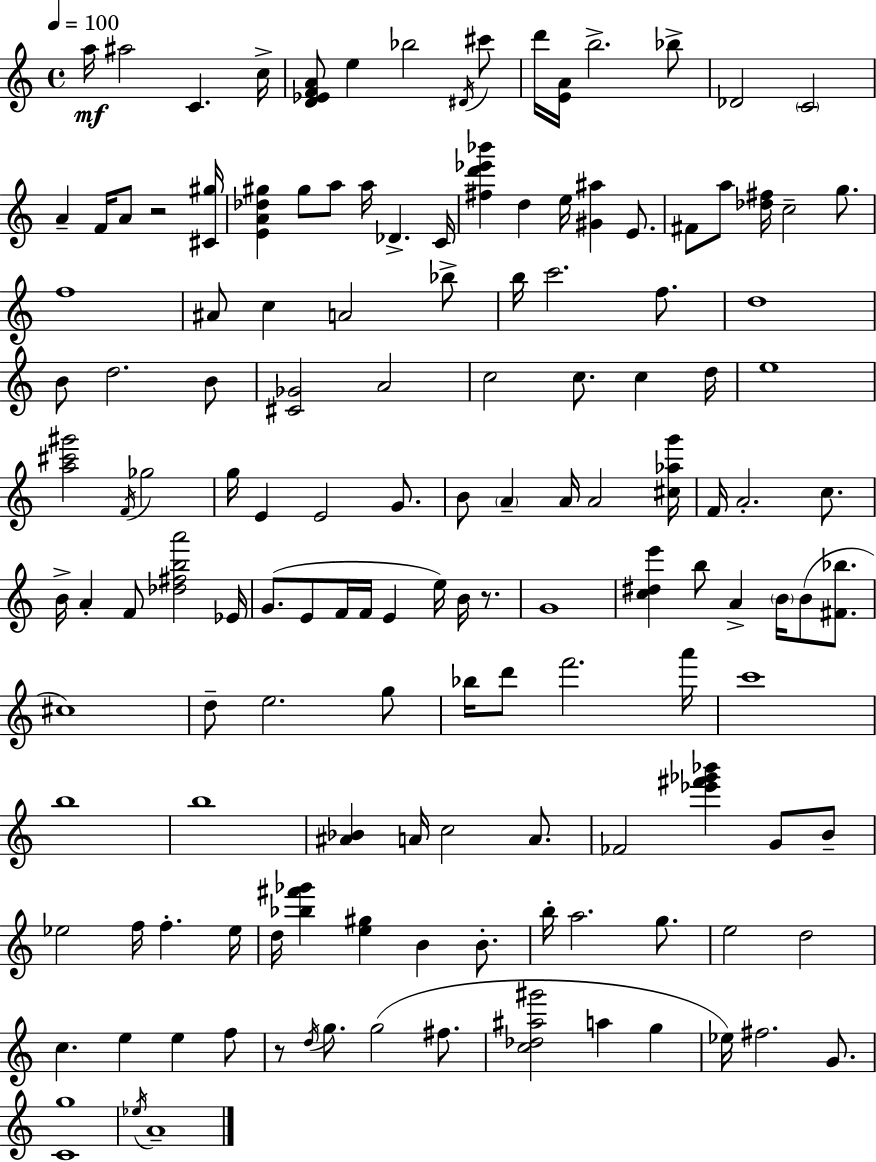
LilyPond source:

{
  \clef treble
  \time 4/4
  \defaultTimeSignature
  \key a \minor
  \tempo 4 = 100
  a''16\mf ais''2 c'4. c''16-> | <d' ees' f' a'>8 e''4 bes''2 \acciaccatura { dis'16 } cis'''8 | d'''16 <e' a'>16 b''2.-> bes''8-> | des'2 \parenthesize c'2 | \break a'4-- f'16 a'8 r2 <cis' gis''>16 | <e' a' des'' gis''>4 gis''8 a''8 a''16 des'4.-> c'16 | <fis'' d''' ees''' bes'''>4 d''4 e''16 <gis' ais''>4 e'8. | fis'8 a''8 <des'' fis''>16 c''2-- g''8. | \break f''1 | ais'8 c''4 a'2 bes''8-> | b''16 c'''2. f''8. | d''1 | \break b'8 d''2. b'8 | <cis' ges'>2 a'2 | c''2 c''8. c''4 d''16 | e''1 | \break <a'' cis''' gis'''>2 \acciaccatura { f'16 } ges''2 | g''16 e'4 e'2 g'8. | b'8 \parenthesize a'4-- a'16 a'2 <cis'' aes'' g'''>16 | f'16 a'2.-. c''8. | \break b'16-> a'4-. f'8 <des'' fis'' b'' a'''>2 ees'16 | g'8.( e'8 f'16 f'16 e'4 e''16) b'16 r8. | g'1 | <c'' dis'' e'''>4 b''8 a'4-> \parenthesize b'16 b'8( <fis' bes''>8. | \break cis''1) | d''8-- e''2. g''8 | bes''16 d'''8 f'''2. a'''16 | c'''1 | \break b''1 | b''1 | <ais' bes'>4 a'16 c''2 a'8. | fes'2 <ees''' fis''' ges''' bes'''>4 g'8 b'8-- | \break ees''2 f''16 f''4.-. ees''16 | d''16 <bes'' fis''' ges'''>4 <e'' gis''>4 b'4 b'8.-. | b''16-. a''2. g''8. | e''2 d''2 | \break c''4. e''4 e''4 f''8 | r8 \acciaccatura { d''16 } g''8. g''2( fis''8. | <c'' des'' ais'' gis'''>2 a''4 g''4 | ees''16) fis''2. g'8. | \break <c' g''>1 | \acciaccatura { ees''16 } a'1-- | \bar "|."
}